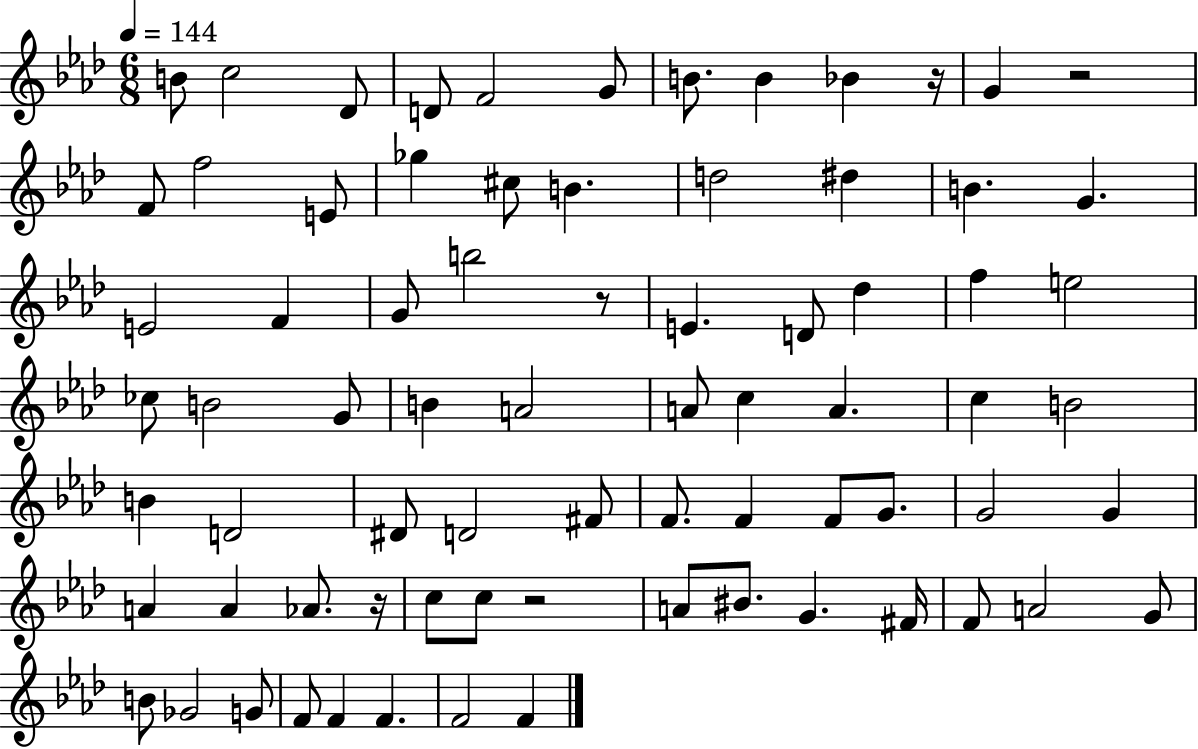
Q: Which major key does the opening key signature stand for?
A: Ab major